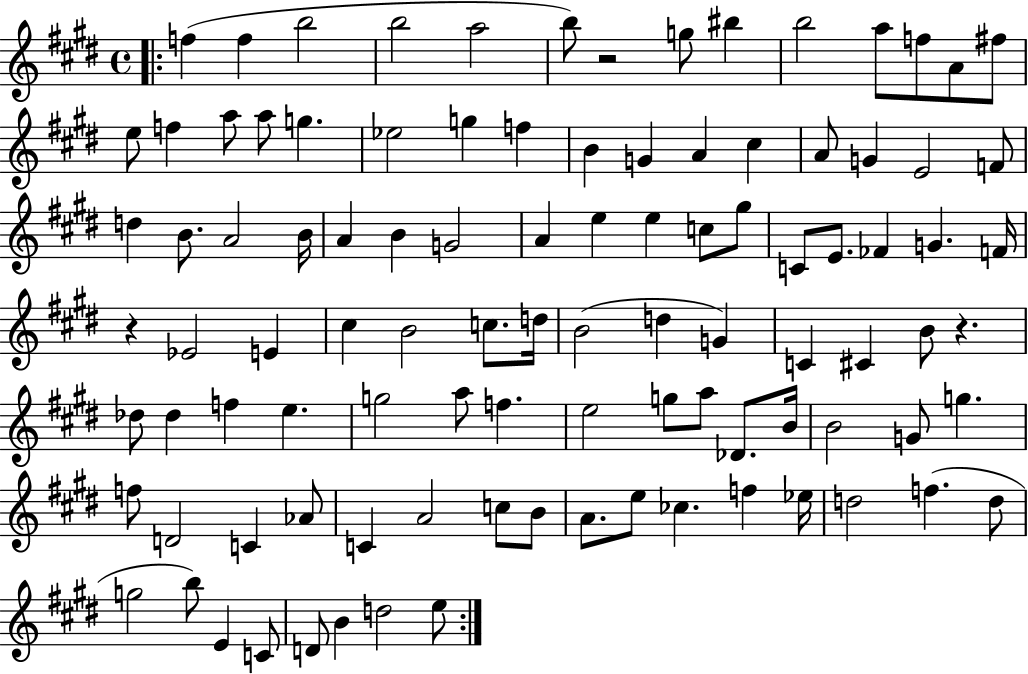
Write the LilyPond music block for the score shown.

{
  \clef treble
  \time 4/4
  \defaultTimeSignature
  \key e \major
  \repeat volta 2 { \bar ".|:" f''4( f''4 b''2 | b''2 a''2 | b''8) r2 g''8 bis''4 | b''2 a''8 f''8 a'8 fis''8 | \break e''8 f''4 a''8 a''8 g''4. | ees''2 g''4 f''4 | b'4 g'4 a'4 cis''4 | a'8 g'4 e'2 f'8 | \break d''4 b'8. a'2 b'16 | a'4 b'4 g'2 | a'4 e''4 e''4 c''8 gis''8 | c'8 e'8. fes'4 g'4. f'16 | \break r4 ees'2 e'4 | cis''4 b'2 c''8. d''16 | b'2( d''4 g'4) | c'4 cis'4 b'8 r4. | \break des''8 des''4 f''4 e''4. | g''2 a''8 f''4. | e''2 g''8 a''8 des'8. b'16 | b'2 g'8 g''4. | \break f''8 d'2 c'4 aes'8 | c'4 a'2 c''8 b'8 | a'8. e''8 ces''4. f''4 ees''16 | d''2 f''4.( d''8 | \break g''2 b''8) e'4 c'8 | d'8 b'4 d''2 e''8 | }
}